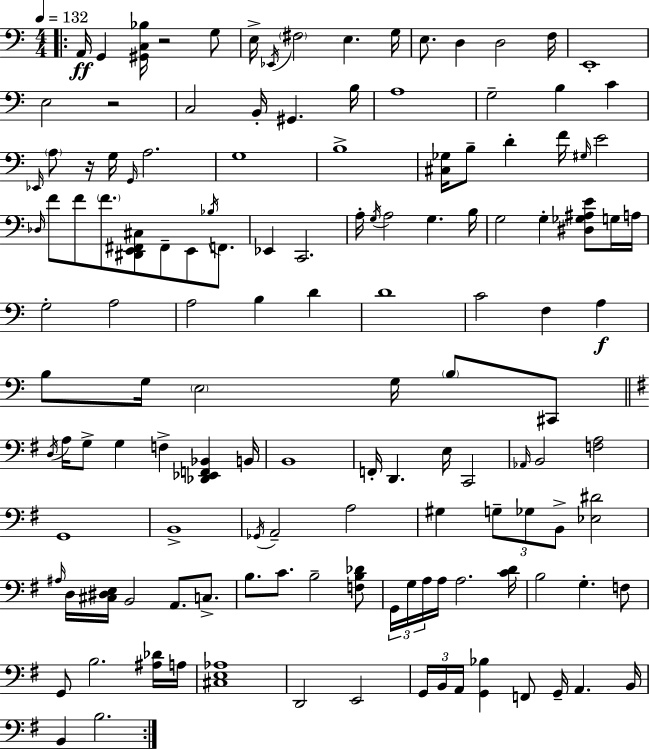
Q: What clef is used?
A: bass